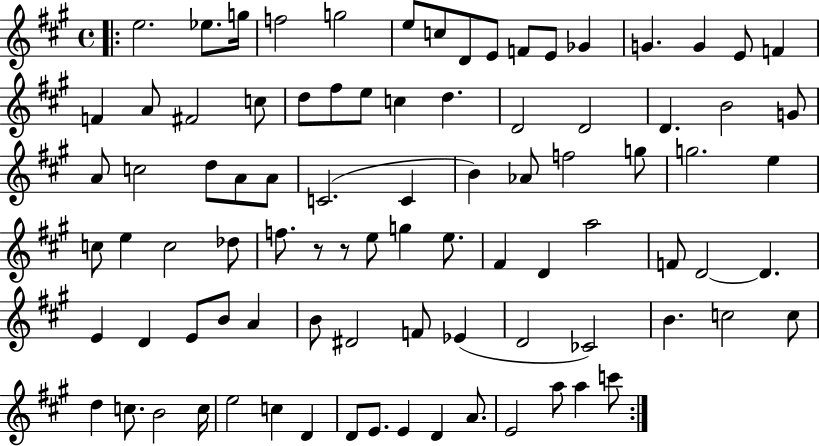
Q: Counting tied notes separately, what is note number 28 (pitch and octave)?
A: D4